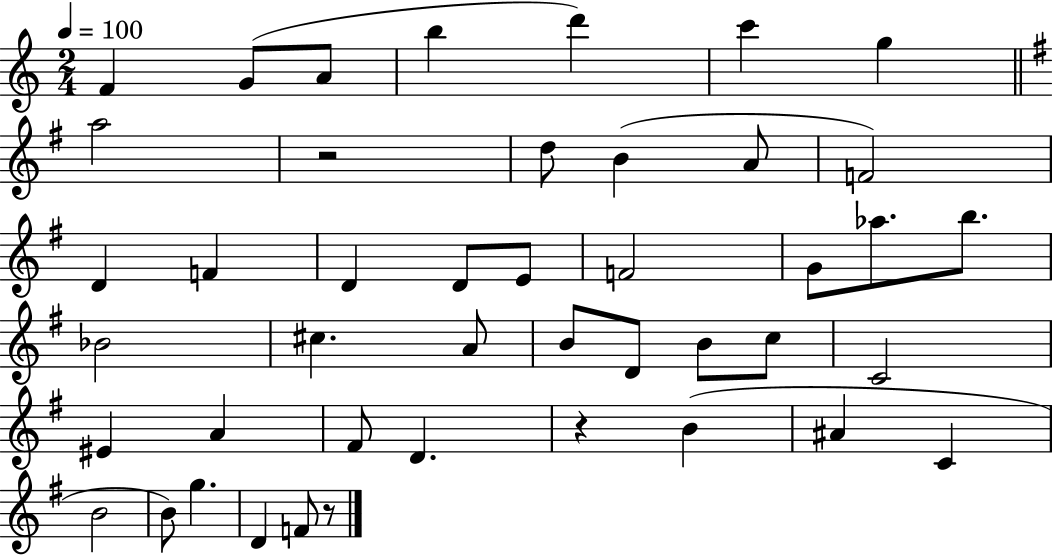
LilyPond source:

{
  \clef treble
  \numericTimeSignature
  \time 2/4
  \key c \major
  \tempo 4 = 100
  f'4 g'8( a'8 | b''4 d'''4) | c'''4 g''4 | \bar "||" \break \key g \major a''2 | r2 | d''8 b'4( a'8 | f'2) | \break d'4 f'4 | d'4 d'8 e'8 | f'2 | g'8 aes''8. b''8. | \break bes'2 | cis''4. a'8 | b'8 d'8 b'8 c''8 | c'2 | \break eis'4 a'4 | fis'8 d'4. | r4 b'4( | ais'4 c'4 | \break b'2 | b'8) g''4. | d'4 f'8 r8 | \bar "|."
}